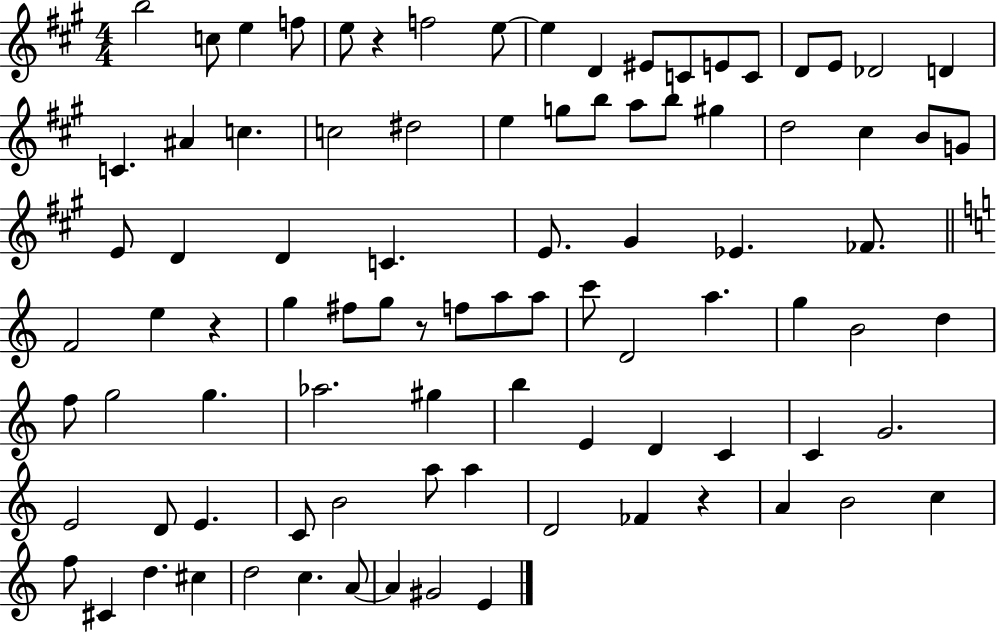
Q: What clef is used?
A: treble